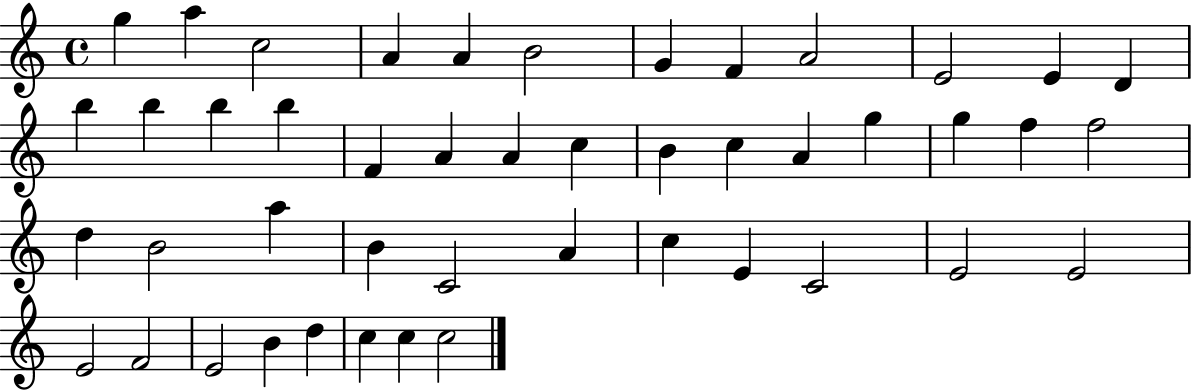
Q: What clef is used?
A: treble